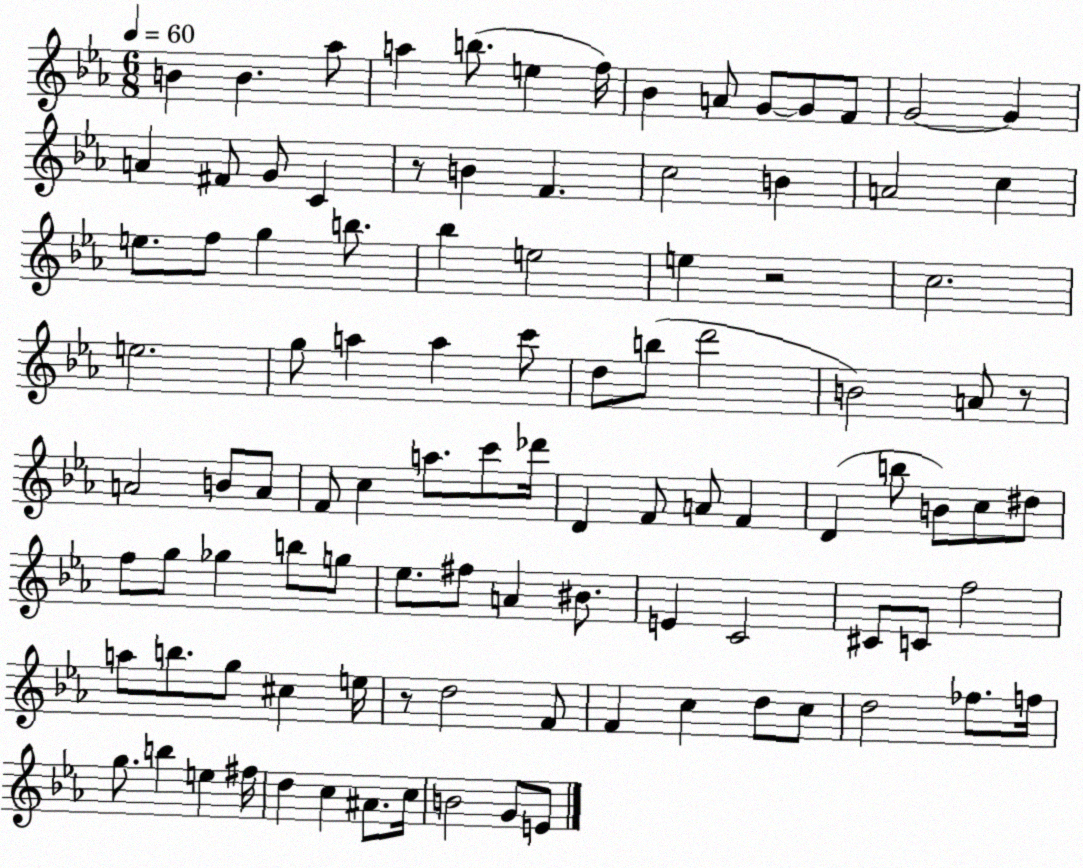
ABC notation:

X:1
T:
M:6/8
L:1/8
Q:1/4=60
K:Eb
=B2 =B3 a | =a2 (=b3/2 =e2 f/2) | B2 =A G- G F | G4- G2 |
=A2 ^F G C2 | z =B2 F3 | c4 =B2 | =A4 c2 |
=e3/2 f g2 =b3/2 | b2 =e4 | =e2 z4 | c6 |
=e6 | g =a2 =a2 c' | d (=b d'4 | =B4) =A z |
=A4 =B =A | F c2 =a3/2 c' _d'/2 | D2 F =A F2 | (D2 =b =B) c ^d |
f g _g2 =b =g | e3/2 ^f =A2 ^B3/2 | =E2 C4 | ^C =C f4 |
=a =b3/2 g ^c2 =e/2 | z d4 F | F2 c2 d c | d4 _f3/2 =f/2 |
g3/2 =b2 =e2 ^f/2 | d2 c2 ^A3/2 c/2 | =B4 G =E |]